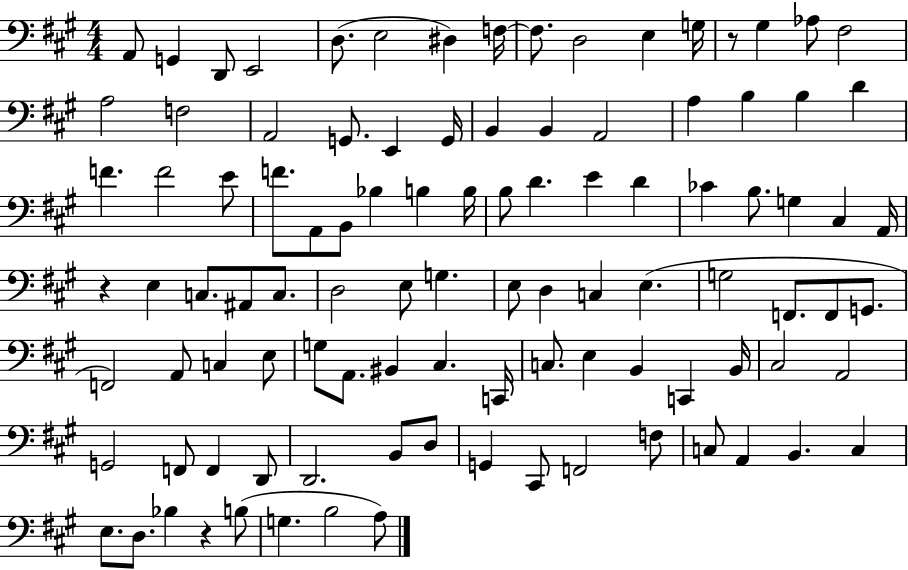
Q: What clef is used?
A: bass